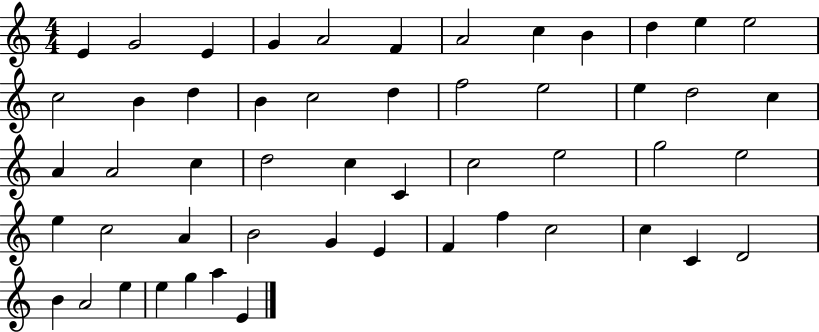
E4/q G4/h E4/q G4/q A4/h F4/q A4/h C5/q B4/q D5/q E5/q E5/h C5/h B4/q D5/q B4/q C5/h D5/q F5/h E5/h E5/q D5/h C5/q A4/q A4/h C5/q D5/h C5/q C4/q C5/h E5/h G5/h E5/h E5/q C5/h A4/q B4/h G4/q E4/q F4/q F5/q C5/h C5/q C4/q D4/h B4/q A4/h E5/q E5/q G5/q A5/q E4/q